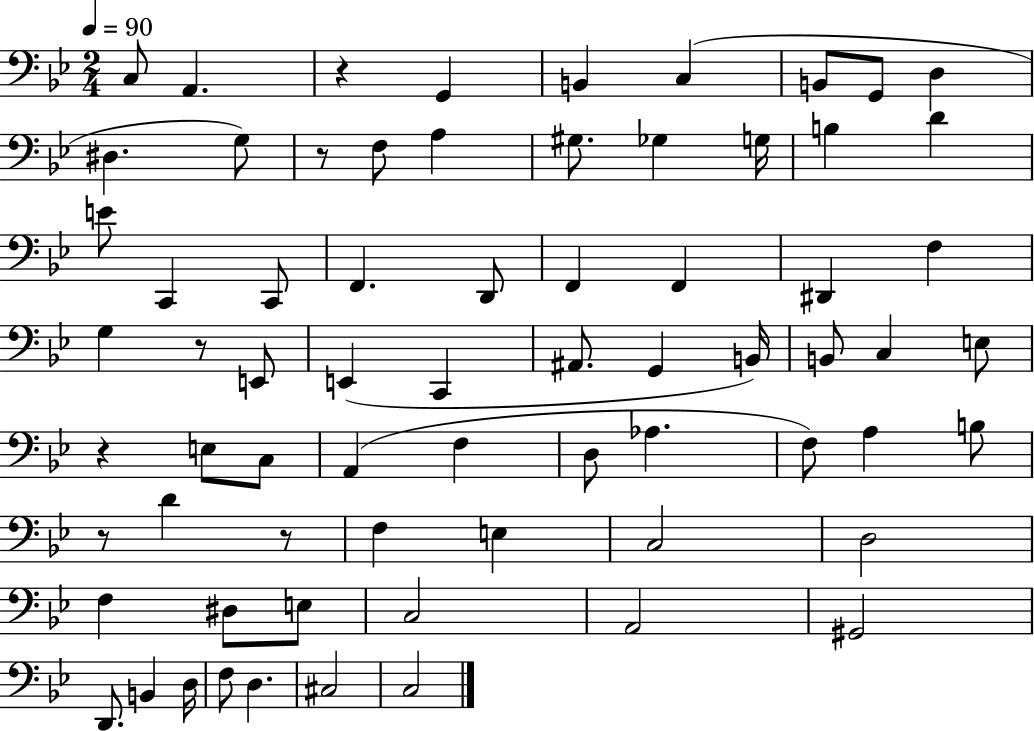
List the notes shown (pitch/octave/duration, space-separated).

C3/e A2/q. R/q G2/q B2/q C3/q B2/e G2/e D3/q D#3/q. G3/e R/e F3/e A3/q G#3/e. Gb3/q G3/s B3/q D4/q E4/e C2/q C2/e F2/q. D2/e F2/q F2/q D#2/q F3/q G3/q R/e E2/e E2/q C2/q A#2/e. G2/q B2/s B2/e C3/q E3/e R/q E3/e C3/e A2/q F3/q D3/e Ab3/q. F3/e A3/q B3/e R/e D4/q R/e F3/q E3/q C3/h D3/h F3/q D#3/e E3/e C3/h A2/h G#2/h D2/e. B2/q D3/s F3/e D3/q. C#3/h C3/h